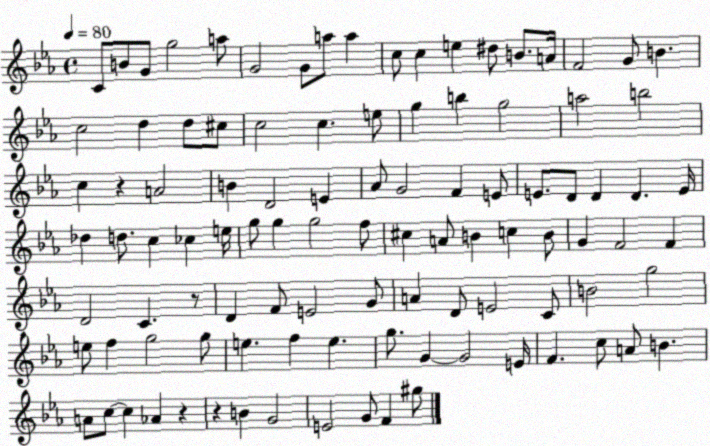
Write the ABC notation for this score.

X:1
T:
M:C
L:1/8
Q:1/4=80
K:Eb
C =B G g4 =a | G4 G =a =a2 | c c2 =e2 ^d =B3/2 =A/2 | F4 G =B3 |
c4 d2 d ^c | c4 c3 =e | g2 =b2 g4 | =a4 =b4 |
c2 z2 =A4 | =B2 D4 =E2 | A G4 F2 =E | =E3/2 D D2 D3 =E/2 |
_d2 =d3/2 c2 _c2 =e/2 | g g2 g4 f | ^c2 =A =B2 =c2 =B | G2 F4 F2 |
D4 C3 z | D2 F =E4 G | =A2 D =E4 C | =B4 g4 |
=e f2 g4 g | =e3 f2 =e3 | g3/2 G2- G4 =E/2 | F3 c =A =B3 |
=A c- c2 _A2 z2 | z2 =B2 G4 | =E4 G F2 ^g |]